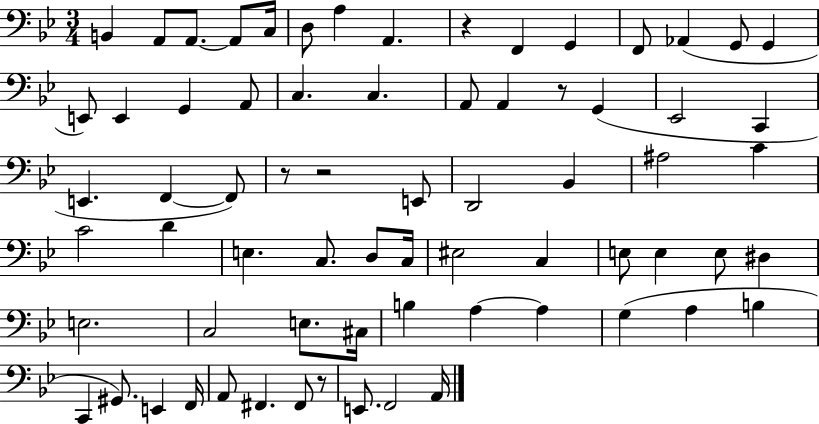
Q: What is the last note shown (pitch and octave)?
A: A2